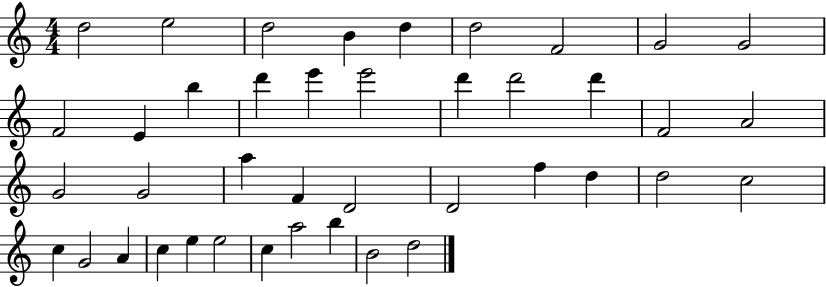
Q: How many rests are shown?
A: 0